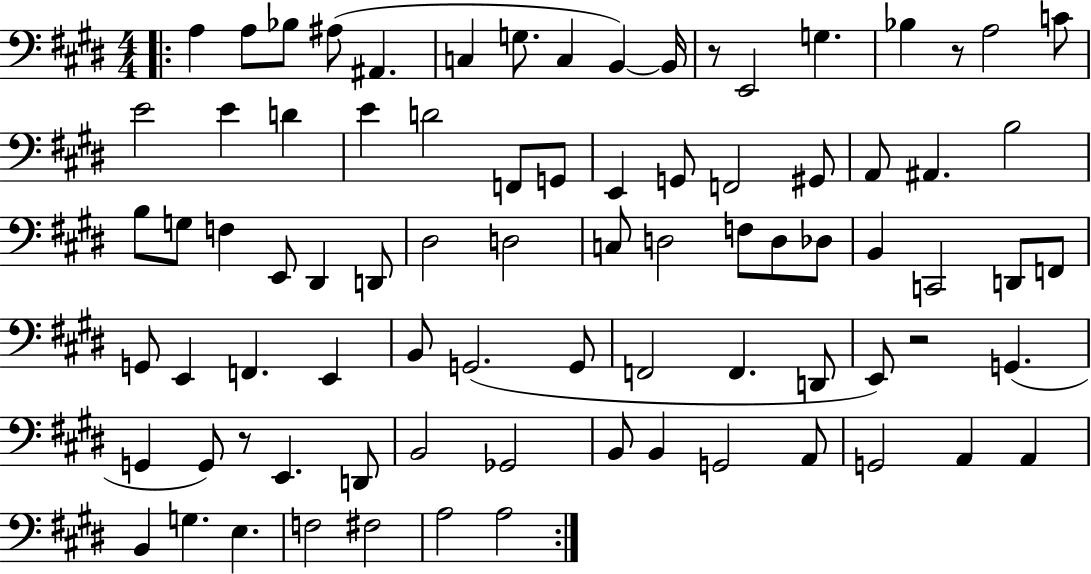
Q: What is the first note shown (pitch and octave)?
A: A3